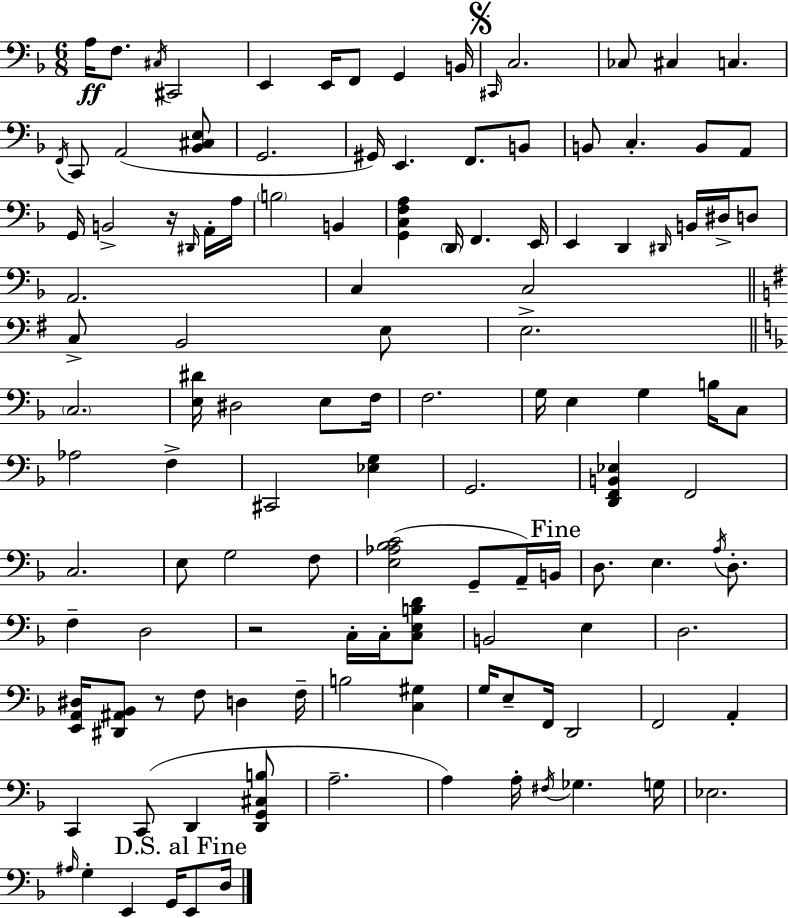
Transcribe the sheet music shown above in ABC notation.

X:1
T:
M:6/8
L:1/8
K:Dm clef=bass
!ff!A,/2 F,3/2 {/^C,/2} ^C,,4 | E,,2 E,,/2 F,, G,,2 =B,,/2 !segno!| {^C,,/2} =C,6 | _C, ^C,2 =C,3 |
{/F,,/2} C,, (A,,4 [B,,^C,E,] | G,,6 | ^G,,/2) E,,3 F,,3/2 =B,, | =B,, .C,3 =B,, A,, |
G,,/2 !accent!=B,,4 z/2 {^D,,/2} .A,,/2 A,/2 | =B,4 =B,,2 | [G,,C,F,A,]2 D,,/2 F,,3 E,,/2 | E,,2 D,,2 {^D,,/2} =B,,/2 !accent!^D,/2 =D, |
A,,6 | C,2 C,4 ||
K:G clef=bass
!accent!C, B,,4 E, | !accent!E,6 ||
K:F clef=bass
C,6 | [E,^D]/2 ^D,4 E, F,/2 | F,6 | G,/2 E,2 G,2 =B,/2 C, |
_A,4 !accent!F,2 | ^C,,4 [_E,G,]2 | G,,6 | [D,,F,,=B,,_E,]2 F,,4 |
C,6 | E, G,4 F, | ([E,_A,B,C]4 !tenuto!G,, !tenuto!=A,,/2) =B,,/2 "^Fine"| D,3/2 E,3 {/A,/2} .D,3/2 |
!tenuto!F,2 D,4 | z4 .C,/2 .C,/2 [C,E,=B,D] | =B,,4 E,2 | D,6 |
[E,,A,,^D,]/2 [^D,,^A,,B,,] z F, =D,2 !tenuto!F,/2 | =B,4 [C,^G,]2 | G,/2 !tenuto!E, F,,/2 D,,4 | F,,4 .A,,2 |
C,,2 (C,, D,,2 [D,,G,,^C,=B,] | !tenuto!A,6 | A,2) .A,/2 {/^F,/2} _G,3 =G,/2 | _E,6 |
{^A,/2} .G,2 E,,2 G,,/2 E,, D,/2 "^D.S. al Fine"|]